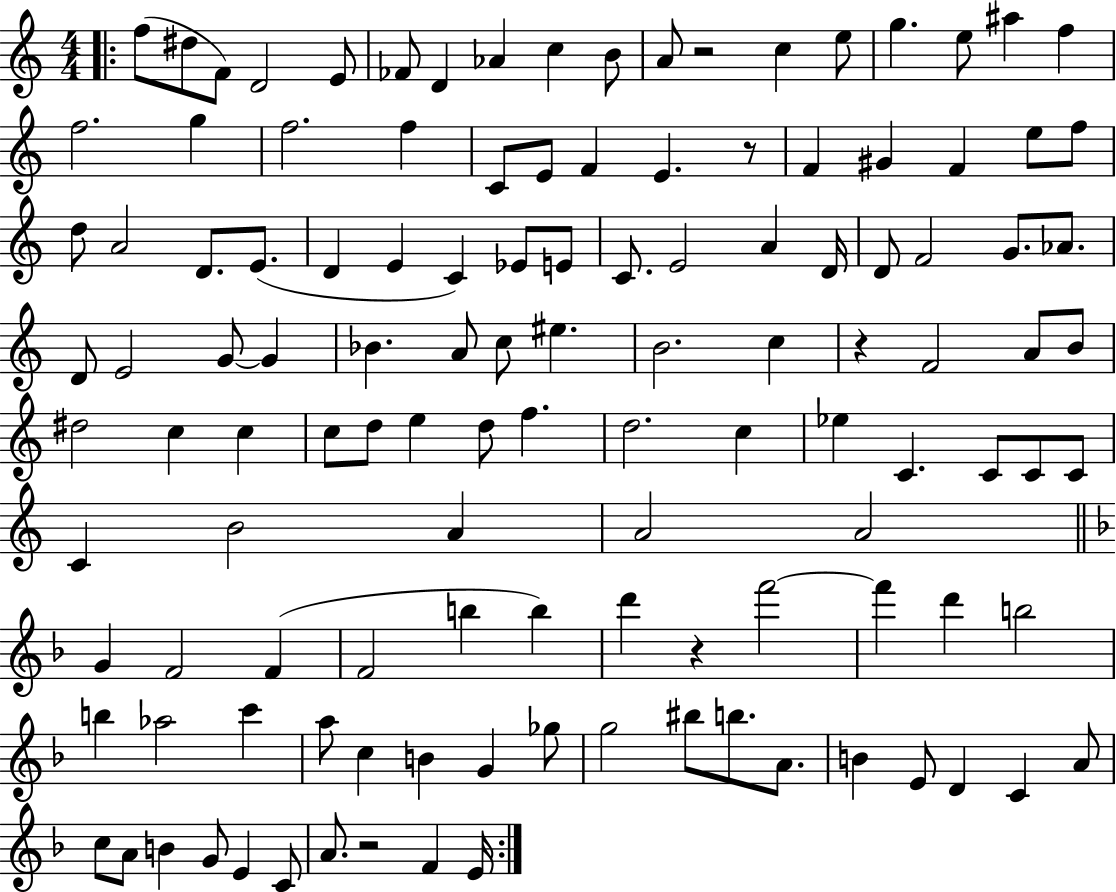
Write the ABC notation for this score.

X:1
T:
M:4/4
L:1/8
K:C
|: (f ^d F) =D4 E | _F D2 _A2 c2 B | A z4 c2 e | g3 e ^a2 f2 |
f6 g2 | f6 f2 | C E F2 E3 z | F2 ^G2 F2 e f |
d A4 D3/2 (E3/2 | D2 E2 C2) _E =E | C3/2 E4 A2 D/2 | D F4 G3/2 _A3/2 |
D E4 G- G2 | _B3 A c ^e3 | B6 c2 | z2 F4 A B |
^d4 c2 c2 | c d e2 d f3 | d6 c2 | _e2 C3 C C C |
C2 B4 A2 | A4 A4 ||
K:Dm
G2 F4 (F2 | F4 =b2 =b2) | d'2 z2 f'4- | f'2 d'2 =b4 |
=b2 _a4 c'2 | a c2 =B2 G2 _g | g4 ^b =b3/2 A3/2 | =B2 E D2 C2 A |
c A =B2 G E2 C | A3/2 z4 F2 E/2 :|